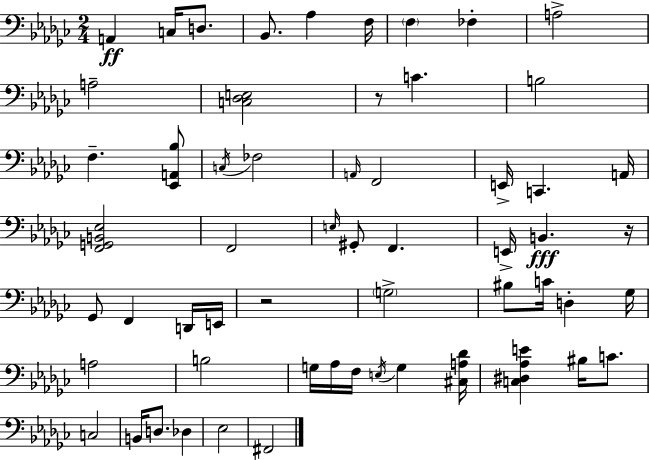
A2/q C3/s D3/e. Bb2/e. Ab3/q F3/s F3/q Fb3/q A3/h A3/h [C3,Db3,E3]/h R/e C4/q. B3/h F3/q. [Eb2,A2,Bb3]/e {C3/s} Fb3/h {A2/s} F2/h E2/s C2/q. A2/s [F2,G2,B2,Eb3]/h F2/h {E3/s} G#2/e F2/q. E2/s B2/q. R/s Gb2/e F2/q D2/s E2/s R/h G3/h B#3/e C4/s D3/q Gb3/s A3/h B3/h G3/s Ab3/s F3/s {E3/s} G3/q [C#3,A3,Db4]/s [C3,D#3,Ab3,E4]/q B#3/s C4/e. C3/h B2/s D3/e. Db3/q Eb3/h F#2/h